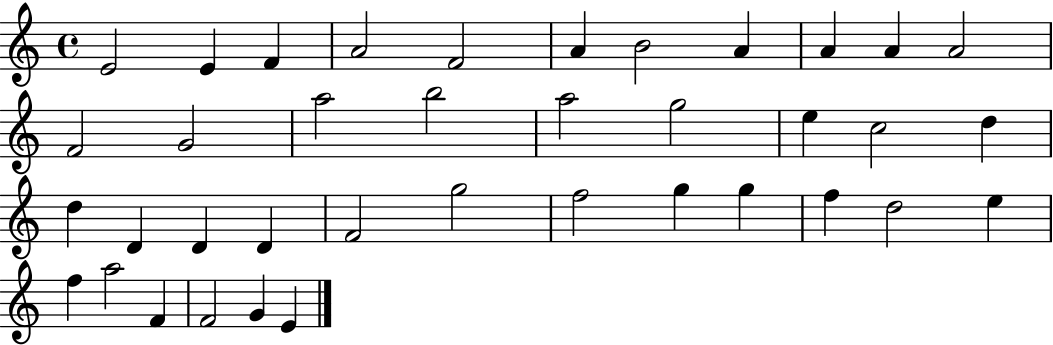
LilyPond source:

{
  \clef treble
  \time 4/4
  \defaultTimeSignature
  \key c \major
  e'2 e'4 f'4 | a'2 f'2 | a'4 b'2 a'4 | a'4 a'4 a'2 | \break f'2 g'2 | a''2 b''2 | a''2 g''2 | e''4 c''2 d''4 | \break d''4 d'4 d'4 d'4 | f'2 g''2 | f''2 g''4 g''4 | f''4 d''2 e''4 | \break f''4 a''2 f'4 | f'2 g'4 e'4 | \bar "|."
}